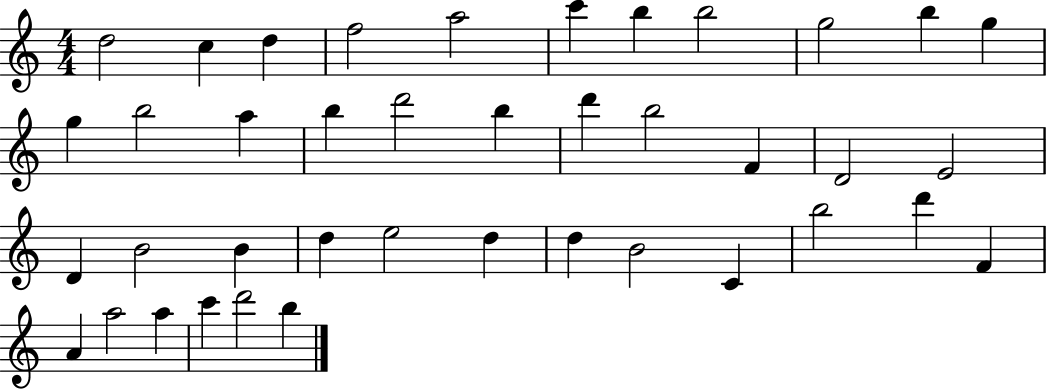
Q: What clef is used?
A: treble